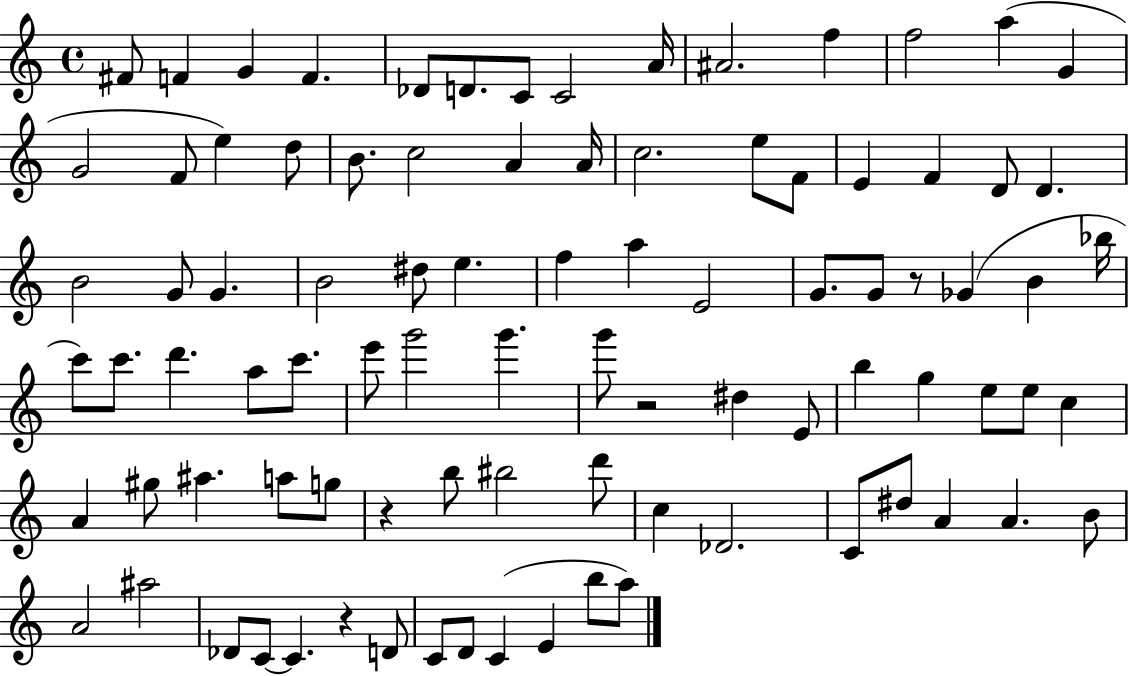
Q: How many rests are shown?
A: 4